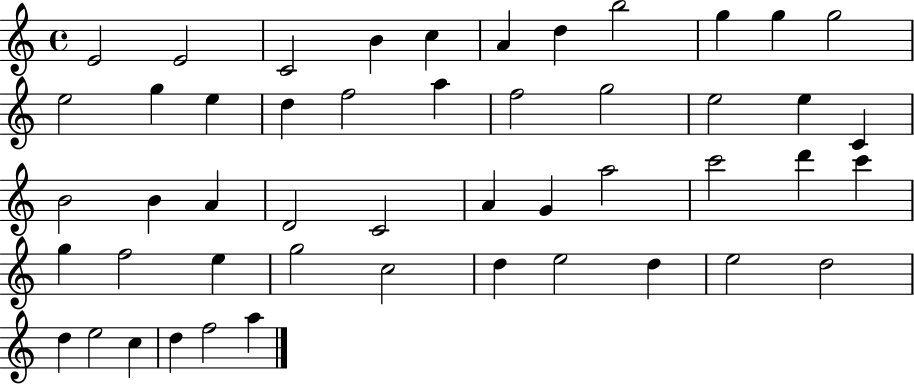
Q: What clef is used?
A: treble